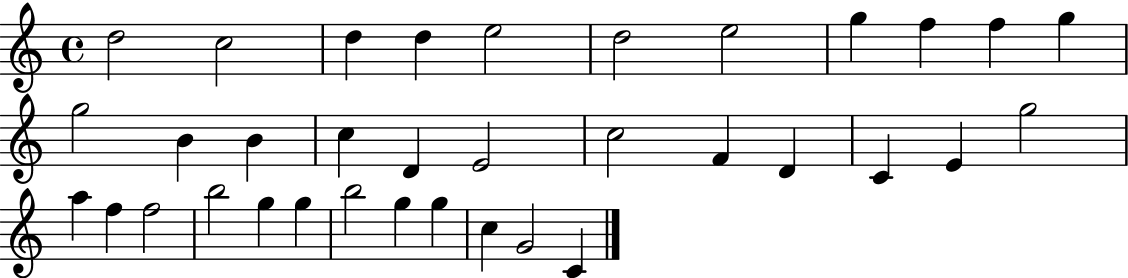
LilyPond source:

{
  \clef treble
  \time 4/4
  \defaultTimeSignature
  \key c \major
  d''2 c''2 | d''4 d''4 e''2 | d''2 e''2 | g''4 f''4 f''4 g''4 | \break g''2 b'4 b'4 | c''4 d'4 e'2 | c''2 f'4 d'4 | c'4 e'4 g''2 | \break a''4 f''4 f''2 | b''2 g''4 g''4 | b''2 g''4 g''4 | c''4 g'2 c'4 | \break \bar "|."
}